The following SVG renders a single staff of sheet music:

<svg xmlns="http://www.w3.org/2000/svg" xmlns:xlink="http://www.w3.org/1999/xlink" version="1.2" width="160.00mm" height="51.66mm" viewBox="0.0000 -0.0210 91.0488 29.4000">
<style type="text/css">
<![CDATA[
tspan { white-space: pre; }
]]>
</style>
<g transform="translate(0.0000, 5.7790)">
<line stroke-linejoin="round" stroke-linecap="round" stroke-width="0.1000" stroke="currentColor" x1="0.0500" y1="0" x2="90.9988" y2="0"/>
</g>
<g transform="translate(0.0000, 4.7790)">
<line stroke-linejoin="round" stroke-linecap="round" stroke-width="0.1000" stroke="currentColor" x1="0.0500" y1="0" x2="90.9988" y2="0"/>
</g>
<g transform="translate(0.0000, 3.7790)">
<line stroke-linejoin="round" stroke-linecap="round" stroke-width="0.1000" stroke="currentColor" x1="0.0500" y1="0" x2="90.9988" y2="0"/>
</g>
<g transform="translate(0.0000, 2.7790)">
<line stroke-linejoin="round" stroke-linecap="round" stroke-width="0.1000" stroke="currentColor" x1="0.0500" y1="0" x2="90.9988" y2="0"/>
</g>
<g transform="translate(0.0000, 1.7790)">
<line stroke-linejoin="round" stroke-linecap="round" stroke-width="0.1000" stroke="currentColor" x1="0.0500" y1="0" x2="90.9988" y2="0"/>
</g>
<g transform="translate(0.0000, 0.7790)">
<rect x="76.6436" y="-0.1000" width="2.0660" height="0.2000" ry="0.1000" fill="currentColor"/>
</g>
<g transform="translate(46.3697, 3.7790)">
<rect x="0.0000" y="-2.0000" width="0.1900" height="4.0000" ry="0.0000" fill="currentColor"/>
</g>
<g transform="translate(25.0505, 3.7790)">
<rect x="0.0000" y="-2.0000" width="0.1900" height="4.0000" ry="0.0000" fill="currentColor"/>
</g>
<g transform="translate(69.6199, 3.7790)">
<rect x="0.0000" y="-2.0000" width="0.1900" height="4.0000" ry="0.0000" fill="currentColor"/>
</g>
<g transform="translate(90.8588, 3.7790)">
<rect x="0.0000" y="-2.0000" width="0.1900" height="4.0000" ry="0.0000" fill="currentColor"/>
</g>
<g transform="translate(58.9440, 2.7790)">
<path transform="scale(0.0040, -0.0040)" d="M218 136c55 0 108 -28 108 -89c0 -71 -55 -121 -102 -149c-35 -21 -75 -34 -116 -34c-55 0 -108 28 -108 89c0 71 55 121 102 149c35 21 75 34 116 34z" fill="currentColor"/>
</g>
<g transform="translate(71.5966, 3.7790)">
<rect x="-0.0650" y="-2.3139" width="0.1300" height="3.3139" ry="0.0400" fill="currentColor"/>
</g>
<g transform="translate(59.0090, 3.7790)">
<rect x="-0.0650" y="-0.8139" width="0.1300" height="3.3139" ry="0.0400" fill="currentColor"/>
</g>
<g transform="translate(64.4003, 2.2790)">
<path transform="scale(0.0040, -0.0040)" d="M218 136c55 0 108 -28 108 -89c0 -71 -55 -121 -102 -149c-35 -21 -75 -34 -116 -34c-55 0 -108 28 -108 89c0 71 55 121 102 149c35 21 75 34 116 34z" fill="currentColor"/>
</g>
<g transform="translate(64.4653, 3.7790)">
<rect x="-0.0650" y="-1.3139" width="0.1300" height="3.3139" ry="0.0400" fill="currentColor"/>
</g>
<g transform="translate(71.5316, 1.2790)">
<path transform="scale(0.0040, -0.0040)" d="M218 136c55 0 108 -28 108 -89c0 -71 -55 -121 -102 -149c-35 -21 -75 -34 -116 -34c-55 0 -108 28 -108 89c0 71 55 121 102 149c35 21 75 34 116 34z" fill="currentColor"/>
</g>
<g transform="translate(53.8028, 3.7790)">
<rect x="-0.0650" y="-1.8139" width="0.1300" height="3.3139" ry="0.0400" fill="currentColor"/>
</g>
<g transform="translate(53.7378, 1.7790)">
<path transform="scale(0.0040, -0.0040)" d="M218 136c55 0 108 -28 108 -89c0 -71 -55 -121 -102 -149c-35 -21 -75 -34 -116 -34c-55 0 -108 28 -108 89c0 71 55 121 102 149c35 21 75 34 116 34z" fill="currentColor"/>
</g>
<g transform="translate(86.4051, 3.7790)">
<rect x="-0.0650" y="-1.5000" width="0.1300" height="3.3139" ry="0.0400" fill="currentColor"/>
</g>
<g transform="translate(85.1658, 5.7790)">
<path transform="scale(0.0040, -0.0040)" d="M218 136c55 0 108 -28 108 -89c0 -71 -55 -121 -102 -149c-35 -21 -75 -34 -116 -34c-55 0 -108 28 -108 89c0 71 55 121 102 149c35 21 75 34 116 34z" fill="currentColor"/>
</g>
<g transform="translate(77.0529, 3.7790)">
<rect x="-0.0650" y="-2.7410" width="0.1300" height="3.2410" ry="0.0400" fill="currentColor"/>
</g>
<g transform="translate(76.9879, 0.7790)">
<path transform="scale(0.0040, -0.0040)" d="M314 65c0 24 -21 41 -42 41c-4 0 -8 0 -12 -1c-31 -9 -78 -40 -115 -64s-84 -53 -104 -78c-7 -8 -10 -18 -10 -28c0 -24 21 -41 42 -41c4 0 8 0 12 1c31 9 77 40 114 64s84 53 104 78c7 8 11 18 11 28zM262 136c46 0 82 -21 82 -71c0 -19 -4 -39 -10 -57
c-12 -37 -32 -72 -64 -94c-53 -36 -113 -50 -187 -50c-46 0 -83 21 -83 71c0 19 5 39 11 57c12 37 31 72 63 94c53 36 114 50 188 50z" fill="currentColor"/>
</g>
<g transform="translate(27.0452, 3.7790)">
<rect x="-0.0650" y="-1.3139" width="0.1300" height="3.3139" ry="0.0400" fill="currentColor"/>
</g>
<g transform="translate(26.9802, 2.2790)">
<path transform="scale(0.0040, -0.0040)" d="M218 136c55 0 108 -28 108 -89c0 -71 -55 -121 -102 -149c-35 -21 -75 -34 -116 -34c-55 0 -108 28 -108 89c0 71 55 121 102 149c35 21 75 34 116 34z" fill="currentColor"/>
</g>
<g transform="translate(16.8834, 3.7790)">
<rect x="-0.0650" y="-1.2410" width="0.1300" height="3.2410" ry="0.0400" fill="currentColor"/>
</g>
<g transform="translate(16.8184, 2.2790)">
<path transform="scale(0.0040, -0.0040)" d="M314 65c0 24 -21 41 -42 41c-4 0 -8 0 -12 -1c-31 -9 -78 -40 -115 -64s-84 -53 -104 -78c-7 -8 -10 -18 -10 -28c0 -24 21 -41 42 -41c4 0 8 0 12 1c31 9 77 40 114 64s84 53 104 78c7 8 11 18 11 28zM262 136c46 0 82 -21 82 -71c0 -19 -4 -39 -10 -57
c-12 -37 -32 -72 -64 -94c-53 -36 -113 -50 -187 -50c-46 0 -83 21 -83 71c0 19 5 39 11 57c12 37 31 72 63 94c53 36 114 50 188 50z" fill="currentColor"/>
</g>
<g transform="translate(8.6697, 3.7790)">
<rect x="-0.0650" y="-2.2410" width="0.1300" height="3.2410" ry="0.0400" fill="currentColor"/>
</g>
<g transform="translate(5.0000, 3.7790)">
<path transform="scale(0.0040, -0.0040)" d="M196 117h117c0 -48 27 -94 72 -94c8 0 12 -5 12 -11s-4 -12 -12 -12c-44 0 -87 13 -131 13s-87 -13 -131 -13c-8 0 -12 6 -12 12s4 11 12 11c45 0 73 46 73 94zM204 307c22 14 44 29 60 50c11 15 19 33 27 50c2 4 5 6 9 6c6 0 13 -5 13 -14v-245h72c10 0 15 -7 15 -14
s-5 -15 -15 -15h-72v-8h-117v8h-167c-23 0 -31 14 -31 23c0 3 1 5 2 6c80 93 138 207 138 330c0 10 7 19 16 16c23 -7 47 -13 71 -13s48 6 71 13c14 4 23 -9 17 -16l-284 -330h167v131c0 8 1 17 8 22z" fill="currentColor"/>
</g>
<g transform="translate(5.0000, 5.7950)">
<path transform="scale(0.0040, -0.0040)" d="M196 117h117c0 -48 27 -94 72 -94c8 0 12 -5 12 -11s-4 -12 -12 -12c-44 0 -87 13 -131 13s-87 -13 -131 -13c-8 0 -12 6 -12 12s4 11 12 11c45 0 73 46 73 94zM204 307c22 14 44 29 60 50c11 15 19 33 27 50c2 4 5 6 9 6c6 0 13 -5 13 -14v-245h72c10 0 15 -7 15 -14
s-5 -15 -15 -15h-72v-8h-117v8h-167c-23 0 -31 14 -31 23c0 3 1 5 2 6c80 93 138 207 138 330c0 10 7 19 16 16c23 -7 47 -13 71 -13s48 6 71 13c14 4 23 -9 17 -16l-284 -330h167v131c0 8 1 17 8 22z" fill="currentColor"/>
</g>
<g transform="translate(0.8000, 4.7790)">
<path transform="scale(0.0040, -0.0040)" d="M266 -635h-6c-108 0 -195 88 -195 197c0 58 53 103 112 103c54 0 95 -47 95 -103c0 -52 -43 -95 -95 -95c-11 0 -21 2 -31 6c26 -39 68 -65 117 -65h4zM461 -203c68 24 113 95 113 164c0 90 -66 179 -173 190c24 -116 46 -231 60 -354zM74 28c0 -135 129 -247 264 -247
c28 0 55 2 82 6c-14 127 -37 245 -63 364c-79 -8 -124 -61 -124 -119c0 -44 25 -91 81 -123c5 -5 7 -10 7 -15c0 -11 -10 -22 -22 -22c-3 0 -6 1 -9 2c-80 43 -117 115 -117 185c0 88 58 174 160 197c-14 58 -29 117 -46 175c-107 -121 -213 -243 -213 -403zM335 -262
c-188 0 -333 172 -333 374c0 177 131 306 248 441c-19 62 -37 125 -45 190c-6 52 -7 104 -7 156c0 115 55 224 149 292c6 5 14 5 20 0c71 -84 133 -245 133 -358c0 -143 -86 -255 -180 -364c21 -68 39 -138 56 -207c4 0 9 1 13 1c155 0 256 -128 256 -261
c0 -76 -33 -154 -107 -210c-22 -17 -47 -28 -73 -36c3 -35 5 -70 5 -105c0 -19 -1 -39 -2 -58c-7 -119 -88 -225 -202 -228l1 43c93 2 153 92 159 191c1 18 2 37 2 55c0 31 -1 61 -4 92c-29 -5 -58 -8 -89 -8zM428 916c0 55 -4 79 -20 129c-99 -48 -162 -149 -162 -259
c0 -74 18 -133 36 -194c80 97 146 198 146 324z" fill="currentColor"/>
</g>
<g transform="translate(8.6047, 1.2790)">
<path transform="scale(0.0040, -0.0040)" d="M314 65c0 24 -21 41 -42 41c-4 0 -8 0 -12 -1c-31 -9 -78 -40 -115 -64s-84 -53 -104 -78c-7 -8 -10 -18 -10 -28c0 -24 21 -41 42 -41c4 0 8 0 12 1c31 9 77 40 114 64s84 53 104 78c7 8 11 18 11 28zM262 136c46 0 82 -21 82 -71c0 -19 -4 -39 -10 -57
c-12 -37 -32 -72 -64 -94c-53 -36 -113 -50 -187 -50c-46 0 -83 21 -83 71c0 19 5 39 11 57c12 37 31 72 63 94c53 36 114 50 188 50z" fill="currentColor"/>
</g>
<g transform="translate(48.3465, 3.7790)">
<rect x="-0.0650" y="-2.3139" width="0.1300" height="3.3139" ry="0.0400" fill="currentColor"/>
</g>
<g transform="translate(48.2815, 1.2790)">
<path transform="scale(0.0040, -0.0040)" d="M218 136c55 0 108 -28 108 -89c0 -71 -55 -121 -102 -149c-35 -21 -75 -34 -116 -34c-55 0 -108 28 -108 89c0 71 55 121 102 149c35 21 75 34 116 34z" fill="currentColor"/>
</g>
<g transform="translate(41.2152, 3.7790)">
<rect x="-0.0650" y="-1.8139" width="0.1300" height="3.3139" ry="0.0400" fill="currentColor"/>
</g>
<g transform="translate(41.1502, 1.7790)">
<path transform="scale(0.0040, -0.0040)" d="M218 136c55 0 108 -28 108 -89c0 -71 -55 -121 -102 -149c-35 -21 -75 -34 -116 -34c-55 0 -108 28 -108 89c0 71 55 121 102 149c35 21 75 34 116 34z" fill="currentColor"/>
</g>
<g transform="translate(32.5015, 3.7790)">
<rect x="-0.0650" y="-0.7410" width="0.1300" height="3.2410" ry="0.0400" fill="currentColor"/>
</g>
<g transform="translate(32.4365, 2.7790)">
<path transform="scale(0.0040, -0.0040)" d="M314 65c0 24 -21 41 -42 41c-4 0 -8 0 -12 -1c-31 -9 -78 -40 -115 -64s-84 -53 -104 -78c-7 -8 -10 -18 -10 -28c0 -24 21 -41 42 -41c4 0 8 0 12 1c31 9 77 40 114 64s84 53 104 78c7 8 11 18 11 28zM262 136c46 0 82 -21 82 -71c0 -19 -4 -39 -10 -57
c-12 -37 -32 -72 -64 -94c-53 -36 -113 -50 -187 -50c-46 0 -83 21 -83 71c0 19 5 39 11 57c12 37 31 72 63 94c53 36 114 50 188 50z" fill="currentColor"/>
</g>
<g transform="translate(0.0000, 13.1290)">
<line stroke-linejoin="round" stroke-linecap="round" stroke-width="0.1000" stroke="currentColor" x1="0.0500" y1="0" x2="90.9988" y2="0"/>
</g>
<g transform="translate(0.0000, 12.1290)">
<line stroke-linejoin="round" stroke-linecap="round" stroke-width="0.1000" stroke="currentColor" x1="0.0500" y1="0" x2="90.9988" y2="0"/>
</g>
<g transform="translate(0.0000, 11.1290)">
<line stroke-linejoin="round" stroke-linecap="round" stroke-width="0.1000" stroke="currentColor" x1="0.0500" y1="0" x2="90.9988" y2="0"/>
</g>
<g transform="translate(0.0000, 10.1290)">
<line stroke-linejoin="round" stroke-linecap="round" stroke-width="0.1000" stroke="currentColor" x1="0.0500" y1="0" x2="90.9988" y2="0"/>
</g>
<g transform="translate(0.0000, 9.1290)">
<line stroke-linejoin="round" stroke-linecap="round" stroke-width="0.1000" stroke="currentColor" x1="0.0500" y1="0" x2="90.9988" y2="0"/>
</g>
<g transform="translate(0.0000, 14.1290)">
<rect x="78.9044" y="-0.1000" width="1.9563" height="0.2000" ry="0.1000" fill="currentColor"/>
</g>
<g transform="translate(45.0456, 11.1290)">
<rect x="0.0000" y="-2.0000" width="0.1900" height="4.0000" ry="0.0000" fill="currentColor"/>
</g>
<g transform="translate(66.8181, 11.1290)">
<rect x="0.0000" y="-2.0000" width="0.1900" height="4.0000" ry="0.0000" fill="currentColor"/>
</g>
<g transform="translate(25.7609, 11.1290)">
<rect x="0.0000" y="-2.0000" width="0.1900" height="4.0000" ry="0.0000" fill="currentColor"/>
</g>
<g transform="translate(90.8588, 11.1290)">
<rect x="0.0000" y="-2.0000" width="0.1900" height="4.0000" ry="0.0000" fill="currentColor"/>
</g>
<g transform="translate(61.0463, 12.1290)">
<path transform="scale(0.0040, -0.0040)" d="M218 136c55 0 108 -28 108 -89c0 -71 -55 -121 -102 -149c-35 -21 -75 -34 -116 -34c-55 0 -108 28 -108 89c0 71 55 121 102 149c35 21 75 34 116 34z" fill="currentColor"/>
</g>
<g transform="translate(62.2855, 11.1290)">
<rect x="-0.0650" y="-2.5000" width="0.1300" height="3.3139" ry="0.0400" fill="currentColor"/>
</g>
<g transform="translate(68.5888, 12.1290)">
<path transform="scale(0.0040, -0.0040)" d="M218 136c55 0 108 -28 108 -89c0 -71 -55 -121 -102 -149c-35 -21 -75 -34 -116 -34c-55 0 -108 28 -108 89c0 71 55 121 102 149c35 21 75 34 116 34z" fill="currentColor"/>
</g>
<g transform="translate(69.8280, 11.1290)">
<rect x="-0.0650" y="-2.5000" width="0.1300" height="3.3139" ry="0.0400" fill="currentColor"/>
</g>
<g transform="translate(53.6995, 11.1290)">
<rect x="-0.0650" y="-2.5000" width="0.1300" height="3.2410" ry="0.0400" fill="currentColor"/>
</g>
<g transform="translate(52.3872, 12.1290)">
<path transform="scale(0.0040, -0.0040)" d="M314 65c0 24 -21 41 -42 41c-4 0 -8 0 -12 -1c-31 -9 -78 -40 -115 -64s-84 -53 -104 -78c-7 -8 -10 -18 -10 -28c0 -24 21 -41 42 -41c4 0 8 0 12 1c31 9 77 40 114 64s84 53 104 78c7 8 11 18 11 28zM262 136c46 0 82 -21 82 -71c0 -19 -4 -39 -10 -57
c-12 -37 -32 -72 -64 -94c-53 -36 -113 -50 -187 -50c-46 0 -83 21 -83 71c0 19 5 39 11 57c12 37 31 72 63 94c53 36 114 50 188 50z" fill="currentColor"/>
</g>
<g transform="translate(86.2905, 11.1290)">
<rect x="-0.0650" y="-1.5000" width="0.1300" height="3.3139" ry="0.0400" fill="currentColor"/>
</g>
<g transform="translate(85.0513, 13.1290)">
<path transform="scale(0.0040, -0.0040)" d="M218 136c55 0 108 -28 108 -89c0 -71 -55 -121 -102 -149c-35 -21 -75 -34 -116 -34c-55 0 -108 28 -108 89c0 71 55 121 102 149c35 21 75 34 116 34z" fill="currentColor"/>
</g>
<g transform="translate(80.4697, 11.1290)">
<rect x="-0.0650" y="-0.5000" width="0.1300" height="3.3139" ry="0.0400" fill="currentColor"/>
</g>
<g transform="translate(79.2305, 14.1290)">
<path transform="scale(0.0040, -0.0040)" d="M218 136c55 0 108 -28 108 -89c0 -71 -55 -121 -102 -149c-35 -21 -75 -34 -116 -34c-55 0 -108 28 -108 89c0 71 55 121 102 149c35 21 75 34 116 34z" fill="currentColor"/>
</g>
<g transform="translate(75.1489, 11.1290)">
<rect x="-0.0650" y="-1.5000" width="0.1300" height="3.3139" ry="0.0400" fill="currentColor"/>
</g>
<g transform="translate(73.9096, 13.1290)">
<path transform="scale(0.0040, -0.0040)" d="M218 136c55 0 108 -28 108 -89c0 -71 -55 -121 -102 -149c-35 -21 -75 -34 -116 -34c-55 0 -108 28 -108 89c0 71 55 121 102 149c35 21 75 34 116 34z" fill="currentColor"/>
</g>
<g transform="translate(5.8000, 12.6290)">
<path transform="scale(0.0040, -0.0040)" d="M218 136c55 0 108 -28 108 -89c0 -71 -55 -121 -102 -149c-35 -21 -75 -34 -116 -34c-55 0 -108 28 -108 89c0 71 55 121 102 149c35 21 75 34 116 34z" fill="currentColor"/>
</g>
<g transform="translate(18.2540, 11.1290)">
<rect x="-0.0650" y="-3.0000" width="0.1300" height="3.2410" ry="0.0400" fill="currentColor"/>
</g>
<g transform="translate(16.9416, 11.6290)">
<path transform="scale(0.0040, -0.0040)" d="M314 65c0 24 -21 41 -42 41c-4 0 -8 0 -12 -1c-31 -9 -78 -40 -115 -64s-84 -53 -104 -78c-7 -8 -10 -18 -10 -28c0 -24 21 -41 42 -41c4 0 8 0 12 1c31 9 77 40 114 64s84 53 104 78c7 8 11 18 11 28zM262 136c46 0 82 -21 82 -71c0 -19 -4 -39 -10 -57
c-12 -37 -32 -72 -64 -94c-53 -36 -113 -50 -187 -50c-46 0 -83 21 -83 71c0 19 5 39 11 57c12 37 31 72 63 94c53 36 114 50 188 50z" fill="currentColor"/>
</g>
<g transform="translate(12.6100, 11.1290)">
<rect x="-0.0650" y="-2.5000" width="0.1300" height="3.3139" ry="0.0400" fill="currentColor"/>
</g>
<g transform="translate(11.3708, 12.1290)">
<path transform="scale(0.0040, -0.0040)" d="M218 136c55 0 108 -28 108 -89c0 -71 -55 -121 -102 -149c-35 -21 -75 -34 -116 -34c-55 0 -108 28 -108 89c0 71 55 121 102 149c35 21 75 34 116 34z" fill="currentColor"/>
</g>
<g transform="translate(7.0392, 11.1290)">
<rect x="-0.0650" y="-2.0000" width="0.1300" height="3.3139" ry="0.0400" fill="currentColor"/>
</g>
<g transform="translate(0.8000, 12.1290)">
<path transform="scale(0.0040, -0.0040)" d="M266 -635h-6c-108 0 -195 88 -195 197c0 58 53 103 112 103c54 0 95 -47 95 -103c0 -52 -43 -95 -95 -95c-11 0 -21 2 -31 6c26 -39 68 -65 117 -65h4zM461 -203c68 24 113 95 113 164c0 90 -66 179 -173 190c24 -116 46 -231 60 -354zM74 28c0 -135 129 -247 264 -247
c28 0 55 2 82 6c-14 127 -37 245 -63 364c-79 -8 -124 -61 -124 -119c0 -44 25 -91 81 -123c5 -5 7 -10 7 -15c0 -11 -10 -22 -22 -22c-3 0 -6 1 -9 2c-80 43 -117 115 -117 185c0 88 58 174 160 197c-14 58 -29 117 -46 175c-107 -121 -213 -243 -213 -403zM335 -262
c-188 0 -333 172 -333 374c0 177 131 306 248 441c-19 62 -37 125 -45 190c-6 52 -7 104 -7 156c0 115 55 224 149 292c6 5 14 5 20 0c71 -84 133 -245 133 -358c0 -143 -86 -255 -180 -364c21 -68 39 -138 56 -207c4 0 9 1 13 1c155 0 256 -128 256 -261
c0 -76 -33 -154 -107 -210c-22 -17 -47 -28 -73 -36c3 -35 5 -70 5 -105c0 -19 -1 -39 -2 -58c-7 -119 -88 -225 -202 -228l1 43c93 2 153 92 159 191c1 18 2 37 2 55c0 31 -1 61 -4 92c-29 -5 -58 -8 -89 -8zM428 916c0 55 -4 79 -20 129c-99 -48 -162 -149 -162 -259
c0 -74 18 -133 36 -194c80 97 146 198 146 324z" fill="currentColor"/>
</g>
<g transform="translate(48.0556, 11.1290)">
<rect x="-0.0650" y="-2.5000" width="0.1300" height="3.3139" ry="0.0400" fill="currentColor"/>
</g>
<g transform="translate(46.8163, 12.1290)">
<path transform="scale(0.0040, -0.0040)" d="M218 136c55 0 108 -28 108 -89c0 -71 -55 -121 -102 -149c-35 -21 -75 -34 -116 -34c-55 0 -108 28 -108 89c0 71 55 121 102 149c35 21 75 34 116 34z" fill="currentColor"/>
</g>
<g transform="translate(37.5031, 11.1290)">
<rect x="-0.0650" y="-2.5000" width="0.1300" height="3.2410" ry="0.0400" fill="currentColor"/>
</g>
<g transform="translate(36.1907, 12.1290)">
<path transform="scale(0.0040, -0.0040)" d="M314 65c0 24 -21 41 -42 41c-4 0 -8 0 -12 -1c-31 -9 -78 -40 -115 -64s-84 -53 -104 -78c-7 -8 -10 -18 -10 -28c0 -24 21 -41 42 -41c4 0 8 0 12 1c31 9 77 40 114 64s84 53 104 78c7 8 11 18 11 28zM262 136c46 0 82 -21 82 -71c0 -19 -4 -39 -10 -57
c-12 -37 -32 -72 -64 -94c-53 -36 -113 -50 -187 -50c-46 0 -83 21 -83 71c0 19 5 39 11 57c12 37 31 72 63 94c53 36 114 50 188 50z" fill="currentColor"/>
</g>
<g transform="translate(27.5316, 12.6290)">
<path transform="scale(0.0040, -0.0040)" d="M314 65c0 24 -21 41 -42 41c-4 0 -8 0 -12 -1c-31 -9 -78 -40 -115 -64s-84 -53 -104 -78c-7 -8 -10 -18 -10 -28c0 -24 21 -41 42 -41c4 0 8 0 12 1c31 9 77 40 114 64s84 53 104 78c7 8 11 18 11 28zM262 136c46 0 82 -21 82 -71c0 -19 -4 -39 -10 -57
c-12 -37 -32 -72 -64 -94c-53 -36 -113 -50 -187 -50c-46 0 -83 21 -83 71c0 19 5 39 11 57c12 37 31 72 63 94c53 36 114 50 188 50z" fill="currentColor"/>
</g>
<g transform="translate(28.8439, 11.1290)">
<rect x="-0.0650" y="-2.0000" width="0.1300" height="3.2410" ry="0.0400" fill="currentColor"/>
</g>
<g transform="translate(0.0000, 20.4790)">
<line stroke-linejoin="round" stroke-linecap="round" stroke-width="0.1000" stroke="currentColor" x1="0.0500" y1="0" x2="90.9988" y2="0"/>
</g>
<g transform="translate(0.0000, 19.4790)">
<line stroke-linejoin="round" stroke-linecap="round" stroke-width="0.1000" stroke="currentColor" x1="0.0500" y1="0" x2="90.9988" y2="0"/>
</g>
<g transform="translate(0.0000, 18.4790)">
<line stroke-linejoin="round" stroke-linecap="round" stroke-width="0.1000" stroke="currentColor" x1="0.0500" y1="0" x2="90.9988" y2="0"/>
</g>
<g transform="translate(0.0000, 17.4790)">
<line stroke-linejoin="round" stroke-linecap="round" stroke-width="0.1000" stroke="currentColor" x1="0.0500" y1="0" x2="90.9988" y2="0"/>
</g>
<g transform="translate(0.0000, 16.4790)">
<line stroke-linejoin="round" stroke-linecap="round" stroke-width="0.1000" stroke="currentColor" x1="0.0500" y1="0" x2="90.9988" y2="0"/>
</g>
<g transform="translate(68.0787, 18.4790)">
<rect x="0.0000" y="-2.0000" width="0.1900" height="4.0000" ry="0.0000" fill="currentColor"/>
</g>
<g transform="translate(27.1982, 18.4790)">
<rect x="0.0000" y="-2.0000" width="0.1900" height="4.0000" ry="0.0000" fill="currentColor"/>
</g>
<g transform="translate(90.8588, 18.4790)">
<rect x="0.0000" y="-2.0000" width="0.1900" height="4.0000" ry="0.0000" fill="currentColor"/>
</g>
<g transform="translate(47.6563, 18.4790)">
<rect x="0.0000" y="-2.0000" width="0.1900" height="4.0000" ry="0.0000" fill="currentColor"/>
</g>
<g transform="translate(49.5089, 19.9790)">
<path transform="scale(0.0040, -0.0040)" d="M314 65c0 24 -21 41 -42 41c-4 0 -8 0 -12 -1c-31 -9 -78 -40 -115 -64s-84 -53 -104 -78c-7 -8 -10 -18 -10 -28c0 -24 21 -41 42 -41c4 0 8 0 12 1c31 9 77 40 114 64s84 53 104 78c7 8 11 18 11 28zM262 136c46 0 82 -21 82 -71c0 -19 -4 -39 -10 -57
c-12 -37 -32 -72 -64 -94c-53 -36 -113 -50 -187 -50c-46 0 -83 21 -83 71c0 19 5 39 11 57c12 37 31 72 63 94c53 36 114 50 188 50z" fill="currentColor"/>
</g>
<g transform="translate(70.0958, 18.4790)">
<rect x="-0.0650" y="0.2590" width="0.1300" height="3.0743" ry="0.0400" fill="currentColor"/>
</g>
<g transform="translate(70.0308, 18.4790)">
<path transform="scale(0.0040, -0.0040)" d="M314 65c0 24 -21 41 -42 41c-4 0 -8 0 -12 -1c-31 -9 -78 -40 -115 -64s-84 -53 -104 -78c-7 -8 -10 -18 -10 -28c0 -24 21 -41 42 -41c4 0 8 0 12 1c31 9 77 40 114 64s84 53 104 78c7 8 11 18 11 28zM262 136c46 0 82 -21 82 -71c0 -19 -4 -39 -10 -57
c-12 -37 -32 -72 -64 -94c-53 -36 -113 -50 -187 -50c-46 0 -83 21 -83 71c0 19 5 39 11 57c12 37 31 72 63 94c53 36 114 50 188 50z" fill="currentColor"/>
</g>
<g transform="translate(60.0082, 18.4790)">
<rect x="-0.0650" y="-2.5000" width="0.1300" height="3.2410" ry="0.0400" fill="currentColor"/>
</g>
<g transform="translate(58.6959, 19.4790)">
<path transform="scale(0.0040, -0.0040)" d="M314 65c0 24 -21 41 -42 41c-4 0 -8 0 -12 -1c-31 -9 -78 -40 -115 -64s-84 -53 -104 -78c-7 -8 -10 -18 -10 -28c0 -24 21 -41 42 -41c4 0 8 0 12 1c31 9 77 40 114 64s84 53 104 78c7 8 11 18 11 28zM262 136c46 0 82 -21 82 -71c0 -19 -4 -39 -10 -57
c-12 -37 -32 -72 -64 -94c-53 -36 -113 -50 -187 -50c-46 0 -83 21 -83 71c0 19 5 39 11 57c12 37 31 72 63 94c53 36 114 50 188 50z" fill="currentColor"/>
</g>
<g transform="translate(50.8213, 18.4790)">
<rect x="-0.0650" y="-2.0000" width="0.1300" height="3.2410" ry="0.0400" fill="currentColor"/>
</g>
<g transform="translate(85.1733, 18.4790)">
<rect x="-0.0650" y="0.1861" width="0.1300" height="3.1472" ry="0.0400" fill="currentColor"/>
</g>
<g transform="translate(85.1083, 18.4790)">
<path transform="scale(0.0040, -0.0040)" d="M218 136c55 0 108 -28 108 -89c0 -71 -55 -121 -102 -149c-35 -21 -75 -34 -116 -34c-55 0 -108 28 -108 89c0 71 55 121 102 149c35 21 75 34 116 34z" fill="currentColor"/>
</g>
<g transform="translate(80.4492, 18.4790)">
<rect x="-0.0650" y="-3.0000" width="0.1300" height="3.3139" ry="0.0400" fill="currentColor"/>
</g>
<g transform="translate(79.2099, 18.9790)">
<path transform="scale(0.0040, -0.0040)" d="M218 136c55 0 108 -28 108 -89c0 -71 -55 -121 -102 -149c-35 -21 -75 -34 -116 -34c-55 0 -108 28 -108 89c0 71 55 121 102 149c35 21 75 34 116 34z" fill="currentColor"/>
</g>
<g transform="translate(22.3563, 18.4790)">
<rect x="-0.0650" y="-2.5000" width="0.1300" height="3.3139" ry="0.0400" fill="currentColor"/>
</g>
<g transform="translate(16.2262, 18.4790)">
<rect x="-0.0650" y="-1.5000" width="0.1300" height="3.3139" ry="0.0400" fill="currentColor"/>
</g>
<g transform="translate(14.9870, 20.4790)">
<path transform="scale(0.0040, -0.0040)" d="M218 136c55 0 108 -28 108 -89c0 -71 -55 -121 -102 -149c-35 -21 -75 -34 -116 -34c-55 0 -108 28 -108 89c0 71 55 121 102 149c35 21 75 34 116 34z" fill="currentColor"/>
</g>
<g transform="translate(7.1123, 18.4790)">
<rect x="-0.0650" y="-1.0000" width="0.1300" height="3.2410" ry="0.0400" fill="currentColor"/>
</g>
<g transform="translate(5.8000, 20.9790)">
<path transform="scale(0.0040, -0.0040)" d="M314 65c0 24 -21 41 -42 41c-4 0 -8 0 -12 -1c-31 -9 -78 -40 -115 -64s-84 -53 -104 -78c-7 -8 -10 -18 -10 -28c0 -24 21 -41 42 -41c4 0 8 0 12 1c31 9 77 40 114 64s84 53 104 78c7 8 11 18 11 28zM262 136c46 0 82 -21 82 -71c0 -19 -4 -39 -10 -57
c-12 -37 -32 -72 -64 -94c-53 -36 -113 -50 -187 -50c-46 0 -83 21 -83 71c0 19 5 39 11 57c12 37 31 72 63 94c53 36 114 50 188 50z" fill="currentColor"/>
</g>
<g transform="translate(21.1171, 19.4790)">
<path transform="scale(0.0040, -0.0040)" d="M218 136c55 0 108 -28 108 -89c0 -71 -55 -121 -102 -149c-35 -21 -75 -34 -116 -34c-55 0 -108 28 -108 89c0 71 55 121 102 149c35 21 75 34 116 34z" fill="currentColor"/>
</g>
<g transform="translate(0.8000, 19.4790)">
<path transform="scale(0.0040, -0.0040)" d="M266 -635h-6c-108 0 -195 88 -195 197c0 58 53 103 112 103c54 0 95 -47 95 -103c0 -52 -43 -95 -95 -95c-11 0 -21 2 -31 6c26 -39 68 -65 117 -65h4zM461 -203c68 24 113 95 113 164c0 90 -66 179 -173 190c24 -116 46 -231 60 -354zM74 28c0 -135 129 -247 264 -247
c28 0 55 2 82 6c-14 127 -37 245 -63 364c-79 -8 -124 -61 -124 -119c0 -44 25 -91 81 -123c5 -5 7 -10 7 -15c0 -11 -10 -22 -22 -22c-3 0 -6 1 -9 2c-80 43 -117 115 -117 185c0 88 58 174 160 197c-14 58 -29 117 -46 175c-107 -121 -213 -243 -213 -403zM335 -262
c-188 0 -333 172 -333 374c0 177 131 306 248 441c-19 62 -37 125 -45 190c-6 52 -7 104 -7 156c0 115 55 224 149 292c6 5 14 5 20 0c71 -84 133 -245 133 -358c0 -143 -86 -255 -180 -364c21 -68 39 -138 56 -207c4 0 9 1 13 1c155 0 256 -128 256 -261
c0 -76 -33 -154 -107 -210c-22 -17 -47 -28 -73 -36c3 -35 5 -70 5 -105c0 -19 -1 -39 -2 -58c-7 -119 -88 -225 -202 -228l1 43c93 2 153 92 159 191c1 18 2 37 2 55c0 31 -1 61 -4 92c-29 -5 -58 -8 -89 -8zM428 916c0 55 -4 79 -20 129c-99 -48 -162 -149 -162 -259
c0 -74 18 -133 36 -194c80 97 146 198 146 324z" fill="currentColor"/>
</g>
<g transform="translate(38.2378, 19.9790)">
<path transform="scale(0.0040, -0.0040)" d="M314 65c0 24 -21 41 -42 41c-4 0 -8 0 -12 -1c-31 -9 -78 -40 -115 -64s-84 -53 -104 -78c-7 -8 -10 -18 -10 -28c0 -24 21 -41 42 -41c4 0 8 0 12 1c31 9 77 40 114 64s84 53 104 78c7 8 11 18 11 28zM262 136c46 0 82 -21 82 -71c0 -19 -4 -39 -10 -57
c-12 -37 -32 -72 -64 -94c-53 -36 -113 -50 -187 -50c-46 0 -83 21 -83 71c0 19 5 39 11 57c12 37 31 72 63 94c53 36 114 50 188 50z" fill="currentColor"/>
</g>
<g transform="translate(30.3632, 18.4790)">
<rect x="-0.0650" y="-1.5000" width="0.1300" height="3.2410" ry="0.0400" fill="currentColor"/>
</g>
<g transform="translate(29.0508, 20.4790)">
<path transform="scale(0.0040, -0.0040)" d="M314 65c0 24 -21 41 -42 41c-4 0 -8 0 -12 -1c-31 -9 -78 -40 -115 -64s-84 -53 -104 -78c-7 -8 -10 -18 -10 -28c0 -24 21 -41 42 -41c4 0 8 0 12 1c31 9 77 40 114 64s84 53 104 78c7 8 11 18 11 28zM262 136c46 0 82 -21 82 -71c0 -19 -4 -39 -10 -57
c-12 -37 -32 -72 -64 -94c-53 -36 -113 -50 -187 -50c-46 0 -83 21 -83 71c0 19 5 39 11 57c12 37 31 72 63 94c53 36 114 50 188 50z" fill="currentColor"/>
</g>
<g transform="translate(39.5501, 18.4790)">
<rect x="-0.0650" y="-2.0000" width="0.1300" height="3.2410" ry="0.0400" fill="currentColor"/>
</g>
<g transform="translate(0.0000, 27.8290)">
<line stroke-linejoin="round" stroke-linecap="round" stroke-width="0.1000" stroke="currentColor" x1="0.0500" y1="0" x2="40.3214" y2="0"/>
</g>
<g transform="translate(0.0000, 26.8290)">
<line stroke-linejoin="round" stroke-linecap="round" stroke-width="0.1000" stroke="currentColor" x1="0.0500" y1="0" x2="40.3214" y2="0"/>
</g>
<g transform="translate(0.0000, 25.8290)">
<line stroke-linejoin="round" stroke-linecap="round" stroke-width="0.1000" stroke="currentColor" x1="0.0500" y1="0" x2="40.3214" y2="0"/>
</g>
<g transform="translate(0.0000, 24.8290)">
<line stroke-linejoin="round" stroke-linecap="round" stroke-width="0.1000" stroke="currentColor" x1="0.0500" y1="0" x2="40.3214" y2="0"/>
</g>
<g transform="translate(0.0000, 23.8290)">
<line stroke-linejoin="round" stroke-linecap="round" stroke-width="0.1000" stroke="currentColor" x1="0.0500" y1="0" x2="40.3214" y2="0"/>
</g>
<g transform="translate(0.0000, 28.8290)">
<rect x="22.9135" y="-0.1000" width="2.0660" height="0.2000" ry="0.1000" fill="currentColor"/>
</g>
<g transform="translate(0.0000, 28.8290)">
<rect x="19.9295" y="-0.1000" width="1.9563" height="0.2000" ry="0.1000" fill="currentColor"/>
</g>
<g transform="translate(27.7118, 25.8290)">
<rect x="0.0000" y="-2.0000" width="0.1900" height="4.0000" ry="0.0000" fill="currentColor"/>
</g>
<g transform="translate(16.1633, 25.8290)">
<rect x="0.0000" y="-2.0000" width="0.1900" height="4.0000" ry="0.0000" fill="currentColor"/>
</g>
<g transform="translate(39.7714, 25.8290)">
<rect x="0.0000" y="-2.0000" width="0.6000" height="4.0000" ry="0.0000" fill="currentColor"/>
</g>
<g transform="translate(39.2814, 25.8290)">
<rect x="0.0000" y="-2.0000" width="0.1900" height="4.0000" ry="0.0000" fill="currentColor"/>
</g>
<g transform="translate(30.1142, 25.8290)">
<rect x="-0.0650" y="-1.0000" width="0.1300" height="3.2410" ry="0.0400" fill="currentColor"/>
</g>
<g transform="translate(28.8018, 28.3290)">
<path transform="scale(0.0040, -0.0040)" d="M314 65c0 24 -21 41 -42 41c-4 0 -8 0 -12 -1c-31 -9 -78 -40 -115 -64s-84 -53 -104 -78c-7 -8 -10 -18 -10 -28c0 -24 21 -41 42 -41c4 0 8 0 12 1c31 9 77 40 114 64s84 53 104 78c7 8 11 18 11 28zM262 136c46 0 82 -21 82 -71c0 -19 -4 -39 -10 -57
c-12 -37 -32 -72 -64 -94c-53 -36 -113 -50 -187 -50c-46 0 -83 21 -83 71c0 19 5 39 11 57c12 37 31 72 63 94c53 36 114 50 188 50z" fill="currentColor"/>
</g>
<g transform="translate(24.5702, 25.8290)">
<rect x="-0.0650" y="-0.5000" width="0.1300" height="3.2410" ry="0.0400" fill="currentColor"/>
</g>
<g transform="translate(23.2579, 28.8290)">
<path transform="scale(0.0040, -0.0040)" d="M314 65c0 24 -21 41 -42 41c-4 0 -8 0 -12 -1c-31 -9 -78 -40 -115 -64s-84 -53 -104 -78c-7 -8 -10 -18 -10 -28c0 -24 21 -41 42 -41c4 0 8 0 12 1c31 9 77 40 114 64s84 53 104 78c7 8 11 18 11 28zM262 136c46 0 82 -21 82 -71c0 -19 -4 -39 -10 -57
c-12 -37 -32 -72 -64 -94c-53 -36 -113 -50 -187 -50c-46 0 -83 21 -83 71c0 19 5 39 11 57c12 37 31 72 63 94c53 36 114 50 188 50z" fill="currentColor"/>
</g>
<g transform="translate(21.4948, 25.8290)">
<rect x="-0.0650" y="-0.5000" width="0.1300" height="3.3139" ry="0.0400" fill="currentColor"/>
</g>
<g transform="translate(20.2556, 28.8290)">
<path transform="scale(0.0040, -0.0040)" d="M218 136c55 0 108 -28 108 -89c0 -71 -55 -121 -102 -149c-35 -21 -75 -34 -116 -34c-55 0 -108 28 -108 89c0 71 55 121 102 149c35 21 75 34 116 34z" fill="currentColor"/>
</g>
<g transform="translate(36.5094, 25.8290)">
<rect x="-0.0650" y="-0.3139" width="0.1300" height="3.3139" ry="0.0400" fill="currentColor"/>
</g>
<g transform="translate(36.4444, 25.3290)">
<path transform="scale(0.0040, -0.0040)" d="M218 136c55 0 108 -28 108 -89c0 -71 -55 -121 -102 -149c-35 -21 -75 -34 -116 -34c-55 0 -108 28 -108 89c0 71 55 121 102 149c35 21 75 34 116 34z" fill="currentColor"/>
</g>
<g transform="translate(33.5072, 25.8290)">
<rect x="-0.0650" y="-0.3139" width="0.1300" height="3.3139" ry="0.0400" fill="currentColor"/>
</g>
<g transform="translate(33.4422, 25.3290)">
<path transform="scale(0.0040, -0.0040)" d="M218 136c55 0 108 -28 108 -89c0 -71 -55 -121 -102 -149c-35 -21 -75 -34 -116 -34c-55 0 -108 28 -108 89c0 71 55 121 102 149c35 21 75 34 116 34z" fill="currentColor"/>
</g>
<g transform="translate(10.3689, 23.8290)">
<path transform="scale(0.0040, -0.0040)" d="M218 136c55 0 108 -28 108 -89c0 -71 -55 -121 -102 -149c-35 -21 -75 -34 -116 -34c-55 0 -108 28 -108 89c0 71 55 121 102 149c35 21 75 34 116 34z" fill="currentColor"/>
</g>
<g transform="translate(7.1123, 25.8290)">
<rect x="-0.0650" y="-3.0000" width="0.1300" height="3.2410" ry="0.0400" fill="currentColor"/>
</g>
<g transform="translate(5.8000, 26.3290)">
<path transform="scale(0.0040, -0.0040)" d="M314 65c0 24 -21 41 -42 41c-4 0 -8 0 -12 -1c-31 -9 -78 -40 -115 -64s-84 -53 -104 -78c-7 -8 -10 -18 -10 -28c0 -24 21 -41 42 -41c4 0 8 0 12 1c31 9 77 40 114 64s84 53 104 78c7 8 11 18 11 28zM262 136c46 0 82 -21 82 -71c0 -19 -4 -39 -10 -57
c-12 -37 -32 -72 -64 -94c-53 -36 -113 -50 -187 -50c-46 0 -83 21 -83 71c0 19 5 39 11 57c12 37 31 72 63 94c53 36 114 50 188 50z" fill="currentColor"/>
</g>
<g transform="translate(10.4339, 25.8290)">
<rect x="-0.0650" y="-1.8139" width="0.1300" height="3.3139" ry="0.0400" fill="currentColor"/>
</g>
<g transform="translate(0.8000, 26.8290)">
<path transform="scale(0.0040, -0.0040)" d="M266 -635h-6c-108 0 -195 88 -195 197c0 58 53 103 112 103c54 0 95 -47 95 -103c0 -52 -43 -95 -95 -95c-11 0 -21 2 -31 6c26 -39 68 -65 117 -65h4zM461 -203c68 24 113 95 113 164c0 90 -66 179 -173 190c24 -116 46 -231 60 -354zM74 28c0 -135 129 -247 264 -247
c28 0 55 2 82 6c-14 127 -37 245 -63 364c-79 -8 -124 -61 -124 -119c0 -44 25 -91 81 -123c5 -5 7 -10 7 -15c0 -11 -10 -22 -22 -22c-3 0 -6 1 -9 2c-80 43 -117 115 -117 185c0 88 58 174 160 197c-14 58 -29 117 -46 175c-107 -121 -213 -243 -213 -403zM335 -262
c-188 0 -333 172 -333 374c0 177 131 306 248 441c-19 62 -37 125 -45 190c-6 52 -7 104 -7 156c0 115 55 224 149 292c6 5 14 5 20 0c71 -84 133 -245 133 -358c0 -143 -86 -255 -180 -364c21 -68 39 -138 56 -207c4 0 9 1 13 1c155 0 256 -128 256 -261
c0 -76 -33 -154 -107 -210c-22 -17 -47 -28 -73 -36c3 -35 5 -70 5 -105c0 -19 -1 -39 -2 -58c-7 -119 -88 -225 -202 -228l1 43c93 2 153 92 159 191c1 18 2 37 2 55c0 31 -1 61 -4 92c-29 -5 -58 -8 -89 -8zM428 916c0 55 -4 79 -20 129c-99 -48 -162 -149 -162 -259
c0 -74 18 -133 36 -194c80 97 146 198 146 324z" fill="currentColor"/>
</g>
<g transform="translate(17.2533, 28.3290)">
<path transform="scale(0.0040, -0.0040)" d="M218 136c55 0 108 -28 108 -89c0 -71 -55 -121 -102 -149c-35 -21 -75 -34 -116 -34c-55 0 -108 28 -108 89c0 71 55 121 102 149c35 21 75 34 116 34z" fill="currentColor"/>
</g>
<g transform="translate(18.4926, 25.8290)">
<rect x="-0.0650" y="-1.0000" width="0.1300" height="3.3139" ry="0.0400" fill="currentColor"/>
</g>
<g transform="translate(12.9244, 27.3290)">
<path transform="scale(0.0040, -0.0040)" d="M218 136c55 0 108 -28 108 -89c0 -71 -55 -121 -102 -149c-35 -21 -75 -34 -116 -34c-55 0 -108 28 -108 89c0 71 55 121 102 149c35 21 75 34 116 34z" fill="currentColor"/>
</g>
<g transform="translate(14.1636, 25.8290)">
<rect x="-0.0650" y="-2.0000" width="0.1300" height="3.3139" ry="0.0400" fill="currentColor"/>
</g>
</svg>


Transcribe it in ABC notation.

X:1
T:
M:4/4
L:1/8
K:C
g4 e4 | e2 d4 f2 | g2 f2 d2 e2 | g2 a4 E2 |
F2 G2 A4 | F4 G4 | G2 G4 G2 | G2 E2 C2 E2 |
D4 E2 G2 | E4 F4 | F4 G4 | B4 A2 B2 |
A4 f2 F2 | D2 C2 C4 | D4 c2 c2 |]